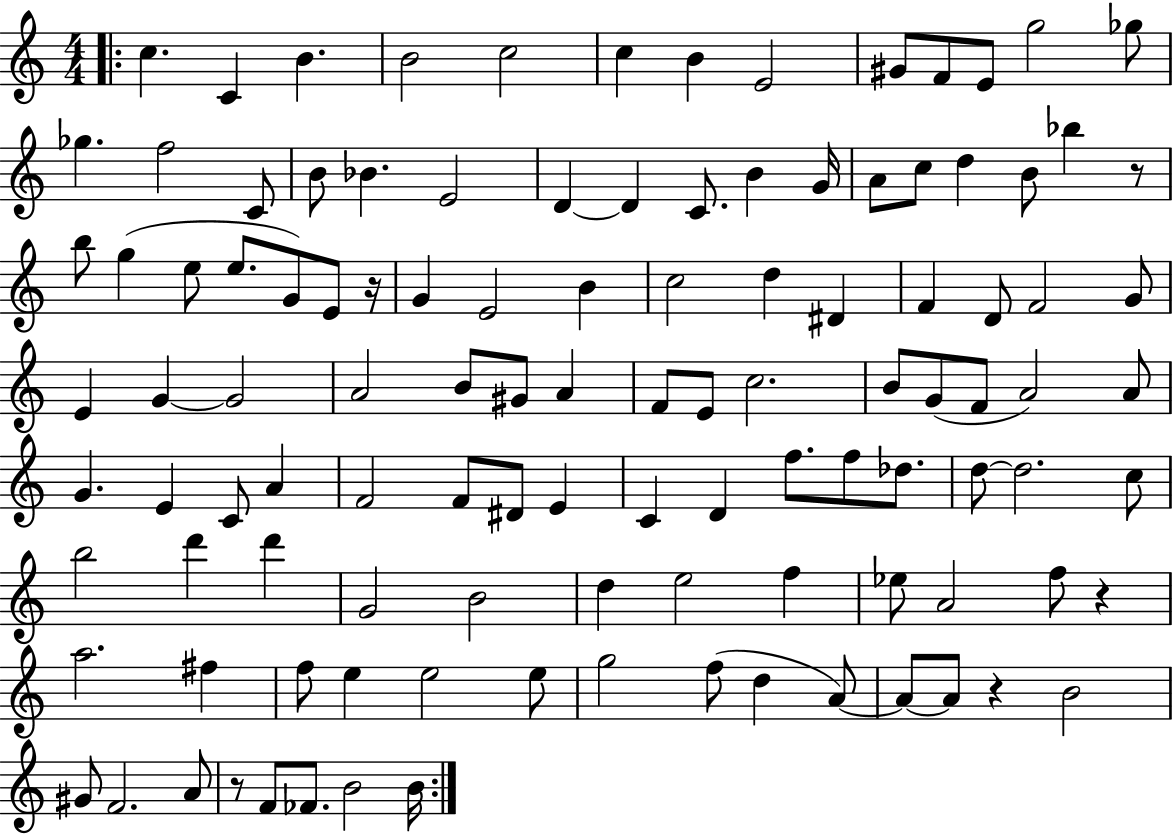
C5/q. C4/q B4/q. B4/h C5/h C5/q B4/q E4/h G#4/e F4/e E4/e G5/h Gb5/e Gb5/q. F5/h C4/e B4/e Bb4/q. E4/h D4/q D4/q C4/e. B4/q G4/s A4/e C5/e D5/q B4/e Bb5/q R/e B5/e G5/q E5/e E5/e. G4/e E4/e R/s G4/q E4/h B4/q C5/h D5/q D#4/q F4/q D4/e F4/h G4/e E4/q G4/q G4/h A4/h B4/e G#4/e A4/q F4/e E4/e C5/h. B4/e G4/e F4/e A4/h A4/e G4/q. E4/q C4/e A4/q F4/h F4/e D#4/e E4/q C4/q D4/q F5/e. F5/e Db5/e. D5/e D5/h. C5/e B5/h D6/q D6/q G4/h B4/h D5/q E5/h F5/q Eb5/e A4/h F5/e R/q A5/h. F#5/q F5/e E5/q E5/h E5/e G5/h F5/e D5/q A4/e A4/e A4/e R/q B4/h G#4/e F4/h. A4/e R/e F4/e Fb4/e. B4/h B4/s